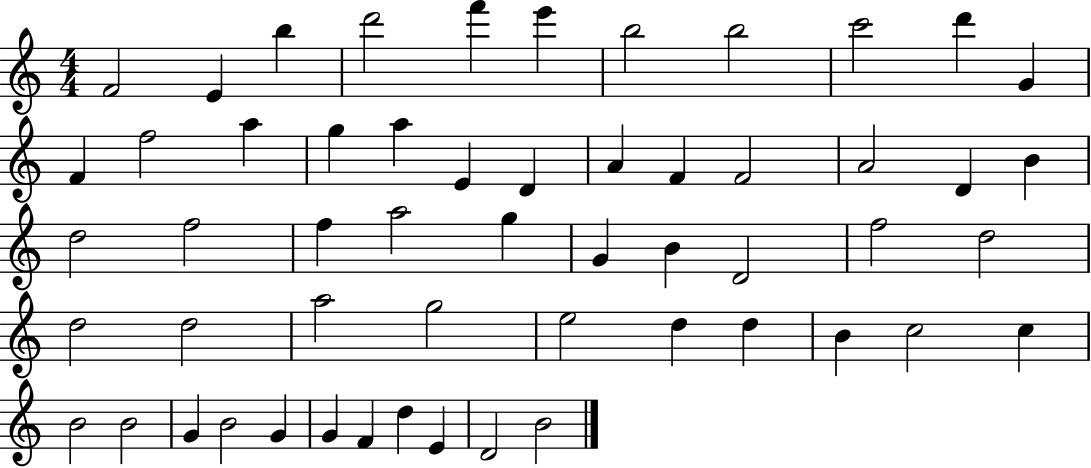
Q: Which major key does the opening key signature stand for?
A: C major